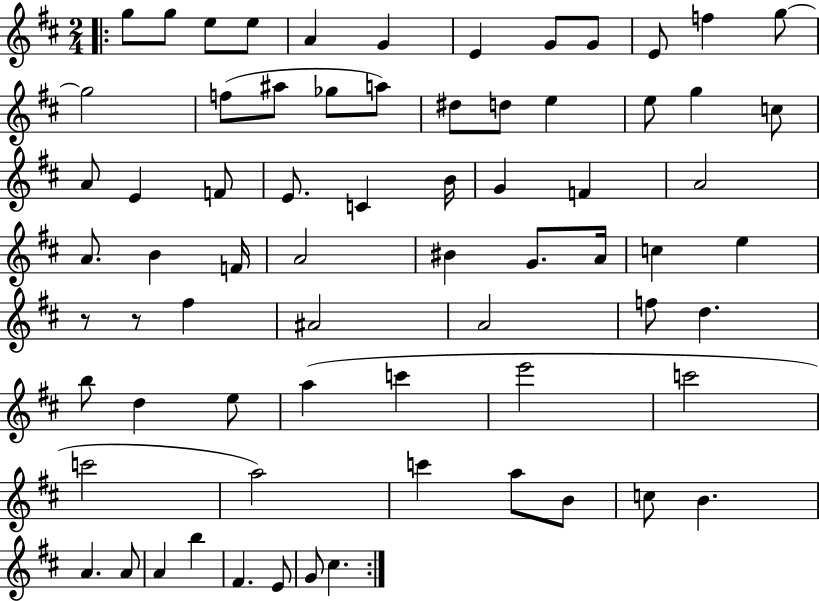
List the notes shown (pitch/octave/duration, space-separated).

G5/e G5/e E5/e E5/e A4/q G4/q E4/q G4/e G4/e E4/e F5/q G5/e G5/h F5/e A#5/e Gb5/e A5/e D#5/e D5/e E5/q E5/e G5/q C5/e A4/e E4/q F4/e E4/e. C4/q B4/s G4/q F4/q A4/h A4/e. B4/q F4/s A4/h B#4/q G4/e. A4/s C5/q E5/q R/e R/e F#5/q A#4/h A4/h F5/e D5/q. B5/e D5/q E5/e A5/q C6/q E6/h C6/h C6/h A5/h C6/q A5/e B4/e C5/e B4/q. A4/q. A4/e A4/q B5/q F#4/q. E4/e G4/e C#5/q.